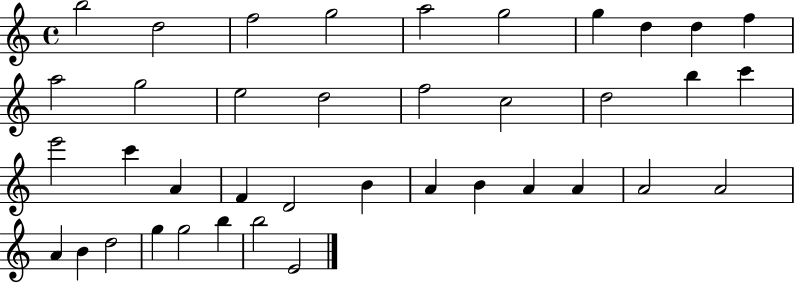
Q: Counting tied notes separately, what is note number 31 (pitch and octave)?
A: A4